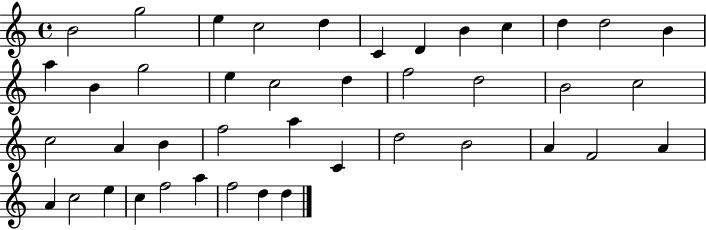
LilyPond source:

{
  \clef treble
  \time 4/4
  \defaultTimeSignature
  \key c \major
  b'2 g''2 | e''4 c''2 d''4 | c'4 d'4 b'4 c''4 | d''4 d''2 b'4 | \break a''4 b'4 g''2 | e''4 c''2 d''4 | f''2 d''2 | b'2 c''2 | \break c''2 a'4 b'4 | f''2 a''4 c'4 | d''2 b'2 | a'4 f'2 a'4 | \break a'4 c''2 e''4 | c''4 f''2 a''4 | f''2 d''4 d''4 | \bar "|."
}